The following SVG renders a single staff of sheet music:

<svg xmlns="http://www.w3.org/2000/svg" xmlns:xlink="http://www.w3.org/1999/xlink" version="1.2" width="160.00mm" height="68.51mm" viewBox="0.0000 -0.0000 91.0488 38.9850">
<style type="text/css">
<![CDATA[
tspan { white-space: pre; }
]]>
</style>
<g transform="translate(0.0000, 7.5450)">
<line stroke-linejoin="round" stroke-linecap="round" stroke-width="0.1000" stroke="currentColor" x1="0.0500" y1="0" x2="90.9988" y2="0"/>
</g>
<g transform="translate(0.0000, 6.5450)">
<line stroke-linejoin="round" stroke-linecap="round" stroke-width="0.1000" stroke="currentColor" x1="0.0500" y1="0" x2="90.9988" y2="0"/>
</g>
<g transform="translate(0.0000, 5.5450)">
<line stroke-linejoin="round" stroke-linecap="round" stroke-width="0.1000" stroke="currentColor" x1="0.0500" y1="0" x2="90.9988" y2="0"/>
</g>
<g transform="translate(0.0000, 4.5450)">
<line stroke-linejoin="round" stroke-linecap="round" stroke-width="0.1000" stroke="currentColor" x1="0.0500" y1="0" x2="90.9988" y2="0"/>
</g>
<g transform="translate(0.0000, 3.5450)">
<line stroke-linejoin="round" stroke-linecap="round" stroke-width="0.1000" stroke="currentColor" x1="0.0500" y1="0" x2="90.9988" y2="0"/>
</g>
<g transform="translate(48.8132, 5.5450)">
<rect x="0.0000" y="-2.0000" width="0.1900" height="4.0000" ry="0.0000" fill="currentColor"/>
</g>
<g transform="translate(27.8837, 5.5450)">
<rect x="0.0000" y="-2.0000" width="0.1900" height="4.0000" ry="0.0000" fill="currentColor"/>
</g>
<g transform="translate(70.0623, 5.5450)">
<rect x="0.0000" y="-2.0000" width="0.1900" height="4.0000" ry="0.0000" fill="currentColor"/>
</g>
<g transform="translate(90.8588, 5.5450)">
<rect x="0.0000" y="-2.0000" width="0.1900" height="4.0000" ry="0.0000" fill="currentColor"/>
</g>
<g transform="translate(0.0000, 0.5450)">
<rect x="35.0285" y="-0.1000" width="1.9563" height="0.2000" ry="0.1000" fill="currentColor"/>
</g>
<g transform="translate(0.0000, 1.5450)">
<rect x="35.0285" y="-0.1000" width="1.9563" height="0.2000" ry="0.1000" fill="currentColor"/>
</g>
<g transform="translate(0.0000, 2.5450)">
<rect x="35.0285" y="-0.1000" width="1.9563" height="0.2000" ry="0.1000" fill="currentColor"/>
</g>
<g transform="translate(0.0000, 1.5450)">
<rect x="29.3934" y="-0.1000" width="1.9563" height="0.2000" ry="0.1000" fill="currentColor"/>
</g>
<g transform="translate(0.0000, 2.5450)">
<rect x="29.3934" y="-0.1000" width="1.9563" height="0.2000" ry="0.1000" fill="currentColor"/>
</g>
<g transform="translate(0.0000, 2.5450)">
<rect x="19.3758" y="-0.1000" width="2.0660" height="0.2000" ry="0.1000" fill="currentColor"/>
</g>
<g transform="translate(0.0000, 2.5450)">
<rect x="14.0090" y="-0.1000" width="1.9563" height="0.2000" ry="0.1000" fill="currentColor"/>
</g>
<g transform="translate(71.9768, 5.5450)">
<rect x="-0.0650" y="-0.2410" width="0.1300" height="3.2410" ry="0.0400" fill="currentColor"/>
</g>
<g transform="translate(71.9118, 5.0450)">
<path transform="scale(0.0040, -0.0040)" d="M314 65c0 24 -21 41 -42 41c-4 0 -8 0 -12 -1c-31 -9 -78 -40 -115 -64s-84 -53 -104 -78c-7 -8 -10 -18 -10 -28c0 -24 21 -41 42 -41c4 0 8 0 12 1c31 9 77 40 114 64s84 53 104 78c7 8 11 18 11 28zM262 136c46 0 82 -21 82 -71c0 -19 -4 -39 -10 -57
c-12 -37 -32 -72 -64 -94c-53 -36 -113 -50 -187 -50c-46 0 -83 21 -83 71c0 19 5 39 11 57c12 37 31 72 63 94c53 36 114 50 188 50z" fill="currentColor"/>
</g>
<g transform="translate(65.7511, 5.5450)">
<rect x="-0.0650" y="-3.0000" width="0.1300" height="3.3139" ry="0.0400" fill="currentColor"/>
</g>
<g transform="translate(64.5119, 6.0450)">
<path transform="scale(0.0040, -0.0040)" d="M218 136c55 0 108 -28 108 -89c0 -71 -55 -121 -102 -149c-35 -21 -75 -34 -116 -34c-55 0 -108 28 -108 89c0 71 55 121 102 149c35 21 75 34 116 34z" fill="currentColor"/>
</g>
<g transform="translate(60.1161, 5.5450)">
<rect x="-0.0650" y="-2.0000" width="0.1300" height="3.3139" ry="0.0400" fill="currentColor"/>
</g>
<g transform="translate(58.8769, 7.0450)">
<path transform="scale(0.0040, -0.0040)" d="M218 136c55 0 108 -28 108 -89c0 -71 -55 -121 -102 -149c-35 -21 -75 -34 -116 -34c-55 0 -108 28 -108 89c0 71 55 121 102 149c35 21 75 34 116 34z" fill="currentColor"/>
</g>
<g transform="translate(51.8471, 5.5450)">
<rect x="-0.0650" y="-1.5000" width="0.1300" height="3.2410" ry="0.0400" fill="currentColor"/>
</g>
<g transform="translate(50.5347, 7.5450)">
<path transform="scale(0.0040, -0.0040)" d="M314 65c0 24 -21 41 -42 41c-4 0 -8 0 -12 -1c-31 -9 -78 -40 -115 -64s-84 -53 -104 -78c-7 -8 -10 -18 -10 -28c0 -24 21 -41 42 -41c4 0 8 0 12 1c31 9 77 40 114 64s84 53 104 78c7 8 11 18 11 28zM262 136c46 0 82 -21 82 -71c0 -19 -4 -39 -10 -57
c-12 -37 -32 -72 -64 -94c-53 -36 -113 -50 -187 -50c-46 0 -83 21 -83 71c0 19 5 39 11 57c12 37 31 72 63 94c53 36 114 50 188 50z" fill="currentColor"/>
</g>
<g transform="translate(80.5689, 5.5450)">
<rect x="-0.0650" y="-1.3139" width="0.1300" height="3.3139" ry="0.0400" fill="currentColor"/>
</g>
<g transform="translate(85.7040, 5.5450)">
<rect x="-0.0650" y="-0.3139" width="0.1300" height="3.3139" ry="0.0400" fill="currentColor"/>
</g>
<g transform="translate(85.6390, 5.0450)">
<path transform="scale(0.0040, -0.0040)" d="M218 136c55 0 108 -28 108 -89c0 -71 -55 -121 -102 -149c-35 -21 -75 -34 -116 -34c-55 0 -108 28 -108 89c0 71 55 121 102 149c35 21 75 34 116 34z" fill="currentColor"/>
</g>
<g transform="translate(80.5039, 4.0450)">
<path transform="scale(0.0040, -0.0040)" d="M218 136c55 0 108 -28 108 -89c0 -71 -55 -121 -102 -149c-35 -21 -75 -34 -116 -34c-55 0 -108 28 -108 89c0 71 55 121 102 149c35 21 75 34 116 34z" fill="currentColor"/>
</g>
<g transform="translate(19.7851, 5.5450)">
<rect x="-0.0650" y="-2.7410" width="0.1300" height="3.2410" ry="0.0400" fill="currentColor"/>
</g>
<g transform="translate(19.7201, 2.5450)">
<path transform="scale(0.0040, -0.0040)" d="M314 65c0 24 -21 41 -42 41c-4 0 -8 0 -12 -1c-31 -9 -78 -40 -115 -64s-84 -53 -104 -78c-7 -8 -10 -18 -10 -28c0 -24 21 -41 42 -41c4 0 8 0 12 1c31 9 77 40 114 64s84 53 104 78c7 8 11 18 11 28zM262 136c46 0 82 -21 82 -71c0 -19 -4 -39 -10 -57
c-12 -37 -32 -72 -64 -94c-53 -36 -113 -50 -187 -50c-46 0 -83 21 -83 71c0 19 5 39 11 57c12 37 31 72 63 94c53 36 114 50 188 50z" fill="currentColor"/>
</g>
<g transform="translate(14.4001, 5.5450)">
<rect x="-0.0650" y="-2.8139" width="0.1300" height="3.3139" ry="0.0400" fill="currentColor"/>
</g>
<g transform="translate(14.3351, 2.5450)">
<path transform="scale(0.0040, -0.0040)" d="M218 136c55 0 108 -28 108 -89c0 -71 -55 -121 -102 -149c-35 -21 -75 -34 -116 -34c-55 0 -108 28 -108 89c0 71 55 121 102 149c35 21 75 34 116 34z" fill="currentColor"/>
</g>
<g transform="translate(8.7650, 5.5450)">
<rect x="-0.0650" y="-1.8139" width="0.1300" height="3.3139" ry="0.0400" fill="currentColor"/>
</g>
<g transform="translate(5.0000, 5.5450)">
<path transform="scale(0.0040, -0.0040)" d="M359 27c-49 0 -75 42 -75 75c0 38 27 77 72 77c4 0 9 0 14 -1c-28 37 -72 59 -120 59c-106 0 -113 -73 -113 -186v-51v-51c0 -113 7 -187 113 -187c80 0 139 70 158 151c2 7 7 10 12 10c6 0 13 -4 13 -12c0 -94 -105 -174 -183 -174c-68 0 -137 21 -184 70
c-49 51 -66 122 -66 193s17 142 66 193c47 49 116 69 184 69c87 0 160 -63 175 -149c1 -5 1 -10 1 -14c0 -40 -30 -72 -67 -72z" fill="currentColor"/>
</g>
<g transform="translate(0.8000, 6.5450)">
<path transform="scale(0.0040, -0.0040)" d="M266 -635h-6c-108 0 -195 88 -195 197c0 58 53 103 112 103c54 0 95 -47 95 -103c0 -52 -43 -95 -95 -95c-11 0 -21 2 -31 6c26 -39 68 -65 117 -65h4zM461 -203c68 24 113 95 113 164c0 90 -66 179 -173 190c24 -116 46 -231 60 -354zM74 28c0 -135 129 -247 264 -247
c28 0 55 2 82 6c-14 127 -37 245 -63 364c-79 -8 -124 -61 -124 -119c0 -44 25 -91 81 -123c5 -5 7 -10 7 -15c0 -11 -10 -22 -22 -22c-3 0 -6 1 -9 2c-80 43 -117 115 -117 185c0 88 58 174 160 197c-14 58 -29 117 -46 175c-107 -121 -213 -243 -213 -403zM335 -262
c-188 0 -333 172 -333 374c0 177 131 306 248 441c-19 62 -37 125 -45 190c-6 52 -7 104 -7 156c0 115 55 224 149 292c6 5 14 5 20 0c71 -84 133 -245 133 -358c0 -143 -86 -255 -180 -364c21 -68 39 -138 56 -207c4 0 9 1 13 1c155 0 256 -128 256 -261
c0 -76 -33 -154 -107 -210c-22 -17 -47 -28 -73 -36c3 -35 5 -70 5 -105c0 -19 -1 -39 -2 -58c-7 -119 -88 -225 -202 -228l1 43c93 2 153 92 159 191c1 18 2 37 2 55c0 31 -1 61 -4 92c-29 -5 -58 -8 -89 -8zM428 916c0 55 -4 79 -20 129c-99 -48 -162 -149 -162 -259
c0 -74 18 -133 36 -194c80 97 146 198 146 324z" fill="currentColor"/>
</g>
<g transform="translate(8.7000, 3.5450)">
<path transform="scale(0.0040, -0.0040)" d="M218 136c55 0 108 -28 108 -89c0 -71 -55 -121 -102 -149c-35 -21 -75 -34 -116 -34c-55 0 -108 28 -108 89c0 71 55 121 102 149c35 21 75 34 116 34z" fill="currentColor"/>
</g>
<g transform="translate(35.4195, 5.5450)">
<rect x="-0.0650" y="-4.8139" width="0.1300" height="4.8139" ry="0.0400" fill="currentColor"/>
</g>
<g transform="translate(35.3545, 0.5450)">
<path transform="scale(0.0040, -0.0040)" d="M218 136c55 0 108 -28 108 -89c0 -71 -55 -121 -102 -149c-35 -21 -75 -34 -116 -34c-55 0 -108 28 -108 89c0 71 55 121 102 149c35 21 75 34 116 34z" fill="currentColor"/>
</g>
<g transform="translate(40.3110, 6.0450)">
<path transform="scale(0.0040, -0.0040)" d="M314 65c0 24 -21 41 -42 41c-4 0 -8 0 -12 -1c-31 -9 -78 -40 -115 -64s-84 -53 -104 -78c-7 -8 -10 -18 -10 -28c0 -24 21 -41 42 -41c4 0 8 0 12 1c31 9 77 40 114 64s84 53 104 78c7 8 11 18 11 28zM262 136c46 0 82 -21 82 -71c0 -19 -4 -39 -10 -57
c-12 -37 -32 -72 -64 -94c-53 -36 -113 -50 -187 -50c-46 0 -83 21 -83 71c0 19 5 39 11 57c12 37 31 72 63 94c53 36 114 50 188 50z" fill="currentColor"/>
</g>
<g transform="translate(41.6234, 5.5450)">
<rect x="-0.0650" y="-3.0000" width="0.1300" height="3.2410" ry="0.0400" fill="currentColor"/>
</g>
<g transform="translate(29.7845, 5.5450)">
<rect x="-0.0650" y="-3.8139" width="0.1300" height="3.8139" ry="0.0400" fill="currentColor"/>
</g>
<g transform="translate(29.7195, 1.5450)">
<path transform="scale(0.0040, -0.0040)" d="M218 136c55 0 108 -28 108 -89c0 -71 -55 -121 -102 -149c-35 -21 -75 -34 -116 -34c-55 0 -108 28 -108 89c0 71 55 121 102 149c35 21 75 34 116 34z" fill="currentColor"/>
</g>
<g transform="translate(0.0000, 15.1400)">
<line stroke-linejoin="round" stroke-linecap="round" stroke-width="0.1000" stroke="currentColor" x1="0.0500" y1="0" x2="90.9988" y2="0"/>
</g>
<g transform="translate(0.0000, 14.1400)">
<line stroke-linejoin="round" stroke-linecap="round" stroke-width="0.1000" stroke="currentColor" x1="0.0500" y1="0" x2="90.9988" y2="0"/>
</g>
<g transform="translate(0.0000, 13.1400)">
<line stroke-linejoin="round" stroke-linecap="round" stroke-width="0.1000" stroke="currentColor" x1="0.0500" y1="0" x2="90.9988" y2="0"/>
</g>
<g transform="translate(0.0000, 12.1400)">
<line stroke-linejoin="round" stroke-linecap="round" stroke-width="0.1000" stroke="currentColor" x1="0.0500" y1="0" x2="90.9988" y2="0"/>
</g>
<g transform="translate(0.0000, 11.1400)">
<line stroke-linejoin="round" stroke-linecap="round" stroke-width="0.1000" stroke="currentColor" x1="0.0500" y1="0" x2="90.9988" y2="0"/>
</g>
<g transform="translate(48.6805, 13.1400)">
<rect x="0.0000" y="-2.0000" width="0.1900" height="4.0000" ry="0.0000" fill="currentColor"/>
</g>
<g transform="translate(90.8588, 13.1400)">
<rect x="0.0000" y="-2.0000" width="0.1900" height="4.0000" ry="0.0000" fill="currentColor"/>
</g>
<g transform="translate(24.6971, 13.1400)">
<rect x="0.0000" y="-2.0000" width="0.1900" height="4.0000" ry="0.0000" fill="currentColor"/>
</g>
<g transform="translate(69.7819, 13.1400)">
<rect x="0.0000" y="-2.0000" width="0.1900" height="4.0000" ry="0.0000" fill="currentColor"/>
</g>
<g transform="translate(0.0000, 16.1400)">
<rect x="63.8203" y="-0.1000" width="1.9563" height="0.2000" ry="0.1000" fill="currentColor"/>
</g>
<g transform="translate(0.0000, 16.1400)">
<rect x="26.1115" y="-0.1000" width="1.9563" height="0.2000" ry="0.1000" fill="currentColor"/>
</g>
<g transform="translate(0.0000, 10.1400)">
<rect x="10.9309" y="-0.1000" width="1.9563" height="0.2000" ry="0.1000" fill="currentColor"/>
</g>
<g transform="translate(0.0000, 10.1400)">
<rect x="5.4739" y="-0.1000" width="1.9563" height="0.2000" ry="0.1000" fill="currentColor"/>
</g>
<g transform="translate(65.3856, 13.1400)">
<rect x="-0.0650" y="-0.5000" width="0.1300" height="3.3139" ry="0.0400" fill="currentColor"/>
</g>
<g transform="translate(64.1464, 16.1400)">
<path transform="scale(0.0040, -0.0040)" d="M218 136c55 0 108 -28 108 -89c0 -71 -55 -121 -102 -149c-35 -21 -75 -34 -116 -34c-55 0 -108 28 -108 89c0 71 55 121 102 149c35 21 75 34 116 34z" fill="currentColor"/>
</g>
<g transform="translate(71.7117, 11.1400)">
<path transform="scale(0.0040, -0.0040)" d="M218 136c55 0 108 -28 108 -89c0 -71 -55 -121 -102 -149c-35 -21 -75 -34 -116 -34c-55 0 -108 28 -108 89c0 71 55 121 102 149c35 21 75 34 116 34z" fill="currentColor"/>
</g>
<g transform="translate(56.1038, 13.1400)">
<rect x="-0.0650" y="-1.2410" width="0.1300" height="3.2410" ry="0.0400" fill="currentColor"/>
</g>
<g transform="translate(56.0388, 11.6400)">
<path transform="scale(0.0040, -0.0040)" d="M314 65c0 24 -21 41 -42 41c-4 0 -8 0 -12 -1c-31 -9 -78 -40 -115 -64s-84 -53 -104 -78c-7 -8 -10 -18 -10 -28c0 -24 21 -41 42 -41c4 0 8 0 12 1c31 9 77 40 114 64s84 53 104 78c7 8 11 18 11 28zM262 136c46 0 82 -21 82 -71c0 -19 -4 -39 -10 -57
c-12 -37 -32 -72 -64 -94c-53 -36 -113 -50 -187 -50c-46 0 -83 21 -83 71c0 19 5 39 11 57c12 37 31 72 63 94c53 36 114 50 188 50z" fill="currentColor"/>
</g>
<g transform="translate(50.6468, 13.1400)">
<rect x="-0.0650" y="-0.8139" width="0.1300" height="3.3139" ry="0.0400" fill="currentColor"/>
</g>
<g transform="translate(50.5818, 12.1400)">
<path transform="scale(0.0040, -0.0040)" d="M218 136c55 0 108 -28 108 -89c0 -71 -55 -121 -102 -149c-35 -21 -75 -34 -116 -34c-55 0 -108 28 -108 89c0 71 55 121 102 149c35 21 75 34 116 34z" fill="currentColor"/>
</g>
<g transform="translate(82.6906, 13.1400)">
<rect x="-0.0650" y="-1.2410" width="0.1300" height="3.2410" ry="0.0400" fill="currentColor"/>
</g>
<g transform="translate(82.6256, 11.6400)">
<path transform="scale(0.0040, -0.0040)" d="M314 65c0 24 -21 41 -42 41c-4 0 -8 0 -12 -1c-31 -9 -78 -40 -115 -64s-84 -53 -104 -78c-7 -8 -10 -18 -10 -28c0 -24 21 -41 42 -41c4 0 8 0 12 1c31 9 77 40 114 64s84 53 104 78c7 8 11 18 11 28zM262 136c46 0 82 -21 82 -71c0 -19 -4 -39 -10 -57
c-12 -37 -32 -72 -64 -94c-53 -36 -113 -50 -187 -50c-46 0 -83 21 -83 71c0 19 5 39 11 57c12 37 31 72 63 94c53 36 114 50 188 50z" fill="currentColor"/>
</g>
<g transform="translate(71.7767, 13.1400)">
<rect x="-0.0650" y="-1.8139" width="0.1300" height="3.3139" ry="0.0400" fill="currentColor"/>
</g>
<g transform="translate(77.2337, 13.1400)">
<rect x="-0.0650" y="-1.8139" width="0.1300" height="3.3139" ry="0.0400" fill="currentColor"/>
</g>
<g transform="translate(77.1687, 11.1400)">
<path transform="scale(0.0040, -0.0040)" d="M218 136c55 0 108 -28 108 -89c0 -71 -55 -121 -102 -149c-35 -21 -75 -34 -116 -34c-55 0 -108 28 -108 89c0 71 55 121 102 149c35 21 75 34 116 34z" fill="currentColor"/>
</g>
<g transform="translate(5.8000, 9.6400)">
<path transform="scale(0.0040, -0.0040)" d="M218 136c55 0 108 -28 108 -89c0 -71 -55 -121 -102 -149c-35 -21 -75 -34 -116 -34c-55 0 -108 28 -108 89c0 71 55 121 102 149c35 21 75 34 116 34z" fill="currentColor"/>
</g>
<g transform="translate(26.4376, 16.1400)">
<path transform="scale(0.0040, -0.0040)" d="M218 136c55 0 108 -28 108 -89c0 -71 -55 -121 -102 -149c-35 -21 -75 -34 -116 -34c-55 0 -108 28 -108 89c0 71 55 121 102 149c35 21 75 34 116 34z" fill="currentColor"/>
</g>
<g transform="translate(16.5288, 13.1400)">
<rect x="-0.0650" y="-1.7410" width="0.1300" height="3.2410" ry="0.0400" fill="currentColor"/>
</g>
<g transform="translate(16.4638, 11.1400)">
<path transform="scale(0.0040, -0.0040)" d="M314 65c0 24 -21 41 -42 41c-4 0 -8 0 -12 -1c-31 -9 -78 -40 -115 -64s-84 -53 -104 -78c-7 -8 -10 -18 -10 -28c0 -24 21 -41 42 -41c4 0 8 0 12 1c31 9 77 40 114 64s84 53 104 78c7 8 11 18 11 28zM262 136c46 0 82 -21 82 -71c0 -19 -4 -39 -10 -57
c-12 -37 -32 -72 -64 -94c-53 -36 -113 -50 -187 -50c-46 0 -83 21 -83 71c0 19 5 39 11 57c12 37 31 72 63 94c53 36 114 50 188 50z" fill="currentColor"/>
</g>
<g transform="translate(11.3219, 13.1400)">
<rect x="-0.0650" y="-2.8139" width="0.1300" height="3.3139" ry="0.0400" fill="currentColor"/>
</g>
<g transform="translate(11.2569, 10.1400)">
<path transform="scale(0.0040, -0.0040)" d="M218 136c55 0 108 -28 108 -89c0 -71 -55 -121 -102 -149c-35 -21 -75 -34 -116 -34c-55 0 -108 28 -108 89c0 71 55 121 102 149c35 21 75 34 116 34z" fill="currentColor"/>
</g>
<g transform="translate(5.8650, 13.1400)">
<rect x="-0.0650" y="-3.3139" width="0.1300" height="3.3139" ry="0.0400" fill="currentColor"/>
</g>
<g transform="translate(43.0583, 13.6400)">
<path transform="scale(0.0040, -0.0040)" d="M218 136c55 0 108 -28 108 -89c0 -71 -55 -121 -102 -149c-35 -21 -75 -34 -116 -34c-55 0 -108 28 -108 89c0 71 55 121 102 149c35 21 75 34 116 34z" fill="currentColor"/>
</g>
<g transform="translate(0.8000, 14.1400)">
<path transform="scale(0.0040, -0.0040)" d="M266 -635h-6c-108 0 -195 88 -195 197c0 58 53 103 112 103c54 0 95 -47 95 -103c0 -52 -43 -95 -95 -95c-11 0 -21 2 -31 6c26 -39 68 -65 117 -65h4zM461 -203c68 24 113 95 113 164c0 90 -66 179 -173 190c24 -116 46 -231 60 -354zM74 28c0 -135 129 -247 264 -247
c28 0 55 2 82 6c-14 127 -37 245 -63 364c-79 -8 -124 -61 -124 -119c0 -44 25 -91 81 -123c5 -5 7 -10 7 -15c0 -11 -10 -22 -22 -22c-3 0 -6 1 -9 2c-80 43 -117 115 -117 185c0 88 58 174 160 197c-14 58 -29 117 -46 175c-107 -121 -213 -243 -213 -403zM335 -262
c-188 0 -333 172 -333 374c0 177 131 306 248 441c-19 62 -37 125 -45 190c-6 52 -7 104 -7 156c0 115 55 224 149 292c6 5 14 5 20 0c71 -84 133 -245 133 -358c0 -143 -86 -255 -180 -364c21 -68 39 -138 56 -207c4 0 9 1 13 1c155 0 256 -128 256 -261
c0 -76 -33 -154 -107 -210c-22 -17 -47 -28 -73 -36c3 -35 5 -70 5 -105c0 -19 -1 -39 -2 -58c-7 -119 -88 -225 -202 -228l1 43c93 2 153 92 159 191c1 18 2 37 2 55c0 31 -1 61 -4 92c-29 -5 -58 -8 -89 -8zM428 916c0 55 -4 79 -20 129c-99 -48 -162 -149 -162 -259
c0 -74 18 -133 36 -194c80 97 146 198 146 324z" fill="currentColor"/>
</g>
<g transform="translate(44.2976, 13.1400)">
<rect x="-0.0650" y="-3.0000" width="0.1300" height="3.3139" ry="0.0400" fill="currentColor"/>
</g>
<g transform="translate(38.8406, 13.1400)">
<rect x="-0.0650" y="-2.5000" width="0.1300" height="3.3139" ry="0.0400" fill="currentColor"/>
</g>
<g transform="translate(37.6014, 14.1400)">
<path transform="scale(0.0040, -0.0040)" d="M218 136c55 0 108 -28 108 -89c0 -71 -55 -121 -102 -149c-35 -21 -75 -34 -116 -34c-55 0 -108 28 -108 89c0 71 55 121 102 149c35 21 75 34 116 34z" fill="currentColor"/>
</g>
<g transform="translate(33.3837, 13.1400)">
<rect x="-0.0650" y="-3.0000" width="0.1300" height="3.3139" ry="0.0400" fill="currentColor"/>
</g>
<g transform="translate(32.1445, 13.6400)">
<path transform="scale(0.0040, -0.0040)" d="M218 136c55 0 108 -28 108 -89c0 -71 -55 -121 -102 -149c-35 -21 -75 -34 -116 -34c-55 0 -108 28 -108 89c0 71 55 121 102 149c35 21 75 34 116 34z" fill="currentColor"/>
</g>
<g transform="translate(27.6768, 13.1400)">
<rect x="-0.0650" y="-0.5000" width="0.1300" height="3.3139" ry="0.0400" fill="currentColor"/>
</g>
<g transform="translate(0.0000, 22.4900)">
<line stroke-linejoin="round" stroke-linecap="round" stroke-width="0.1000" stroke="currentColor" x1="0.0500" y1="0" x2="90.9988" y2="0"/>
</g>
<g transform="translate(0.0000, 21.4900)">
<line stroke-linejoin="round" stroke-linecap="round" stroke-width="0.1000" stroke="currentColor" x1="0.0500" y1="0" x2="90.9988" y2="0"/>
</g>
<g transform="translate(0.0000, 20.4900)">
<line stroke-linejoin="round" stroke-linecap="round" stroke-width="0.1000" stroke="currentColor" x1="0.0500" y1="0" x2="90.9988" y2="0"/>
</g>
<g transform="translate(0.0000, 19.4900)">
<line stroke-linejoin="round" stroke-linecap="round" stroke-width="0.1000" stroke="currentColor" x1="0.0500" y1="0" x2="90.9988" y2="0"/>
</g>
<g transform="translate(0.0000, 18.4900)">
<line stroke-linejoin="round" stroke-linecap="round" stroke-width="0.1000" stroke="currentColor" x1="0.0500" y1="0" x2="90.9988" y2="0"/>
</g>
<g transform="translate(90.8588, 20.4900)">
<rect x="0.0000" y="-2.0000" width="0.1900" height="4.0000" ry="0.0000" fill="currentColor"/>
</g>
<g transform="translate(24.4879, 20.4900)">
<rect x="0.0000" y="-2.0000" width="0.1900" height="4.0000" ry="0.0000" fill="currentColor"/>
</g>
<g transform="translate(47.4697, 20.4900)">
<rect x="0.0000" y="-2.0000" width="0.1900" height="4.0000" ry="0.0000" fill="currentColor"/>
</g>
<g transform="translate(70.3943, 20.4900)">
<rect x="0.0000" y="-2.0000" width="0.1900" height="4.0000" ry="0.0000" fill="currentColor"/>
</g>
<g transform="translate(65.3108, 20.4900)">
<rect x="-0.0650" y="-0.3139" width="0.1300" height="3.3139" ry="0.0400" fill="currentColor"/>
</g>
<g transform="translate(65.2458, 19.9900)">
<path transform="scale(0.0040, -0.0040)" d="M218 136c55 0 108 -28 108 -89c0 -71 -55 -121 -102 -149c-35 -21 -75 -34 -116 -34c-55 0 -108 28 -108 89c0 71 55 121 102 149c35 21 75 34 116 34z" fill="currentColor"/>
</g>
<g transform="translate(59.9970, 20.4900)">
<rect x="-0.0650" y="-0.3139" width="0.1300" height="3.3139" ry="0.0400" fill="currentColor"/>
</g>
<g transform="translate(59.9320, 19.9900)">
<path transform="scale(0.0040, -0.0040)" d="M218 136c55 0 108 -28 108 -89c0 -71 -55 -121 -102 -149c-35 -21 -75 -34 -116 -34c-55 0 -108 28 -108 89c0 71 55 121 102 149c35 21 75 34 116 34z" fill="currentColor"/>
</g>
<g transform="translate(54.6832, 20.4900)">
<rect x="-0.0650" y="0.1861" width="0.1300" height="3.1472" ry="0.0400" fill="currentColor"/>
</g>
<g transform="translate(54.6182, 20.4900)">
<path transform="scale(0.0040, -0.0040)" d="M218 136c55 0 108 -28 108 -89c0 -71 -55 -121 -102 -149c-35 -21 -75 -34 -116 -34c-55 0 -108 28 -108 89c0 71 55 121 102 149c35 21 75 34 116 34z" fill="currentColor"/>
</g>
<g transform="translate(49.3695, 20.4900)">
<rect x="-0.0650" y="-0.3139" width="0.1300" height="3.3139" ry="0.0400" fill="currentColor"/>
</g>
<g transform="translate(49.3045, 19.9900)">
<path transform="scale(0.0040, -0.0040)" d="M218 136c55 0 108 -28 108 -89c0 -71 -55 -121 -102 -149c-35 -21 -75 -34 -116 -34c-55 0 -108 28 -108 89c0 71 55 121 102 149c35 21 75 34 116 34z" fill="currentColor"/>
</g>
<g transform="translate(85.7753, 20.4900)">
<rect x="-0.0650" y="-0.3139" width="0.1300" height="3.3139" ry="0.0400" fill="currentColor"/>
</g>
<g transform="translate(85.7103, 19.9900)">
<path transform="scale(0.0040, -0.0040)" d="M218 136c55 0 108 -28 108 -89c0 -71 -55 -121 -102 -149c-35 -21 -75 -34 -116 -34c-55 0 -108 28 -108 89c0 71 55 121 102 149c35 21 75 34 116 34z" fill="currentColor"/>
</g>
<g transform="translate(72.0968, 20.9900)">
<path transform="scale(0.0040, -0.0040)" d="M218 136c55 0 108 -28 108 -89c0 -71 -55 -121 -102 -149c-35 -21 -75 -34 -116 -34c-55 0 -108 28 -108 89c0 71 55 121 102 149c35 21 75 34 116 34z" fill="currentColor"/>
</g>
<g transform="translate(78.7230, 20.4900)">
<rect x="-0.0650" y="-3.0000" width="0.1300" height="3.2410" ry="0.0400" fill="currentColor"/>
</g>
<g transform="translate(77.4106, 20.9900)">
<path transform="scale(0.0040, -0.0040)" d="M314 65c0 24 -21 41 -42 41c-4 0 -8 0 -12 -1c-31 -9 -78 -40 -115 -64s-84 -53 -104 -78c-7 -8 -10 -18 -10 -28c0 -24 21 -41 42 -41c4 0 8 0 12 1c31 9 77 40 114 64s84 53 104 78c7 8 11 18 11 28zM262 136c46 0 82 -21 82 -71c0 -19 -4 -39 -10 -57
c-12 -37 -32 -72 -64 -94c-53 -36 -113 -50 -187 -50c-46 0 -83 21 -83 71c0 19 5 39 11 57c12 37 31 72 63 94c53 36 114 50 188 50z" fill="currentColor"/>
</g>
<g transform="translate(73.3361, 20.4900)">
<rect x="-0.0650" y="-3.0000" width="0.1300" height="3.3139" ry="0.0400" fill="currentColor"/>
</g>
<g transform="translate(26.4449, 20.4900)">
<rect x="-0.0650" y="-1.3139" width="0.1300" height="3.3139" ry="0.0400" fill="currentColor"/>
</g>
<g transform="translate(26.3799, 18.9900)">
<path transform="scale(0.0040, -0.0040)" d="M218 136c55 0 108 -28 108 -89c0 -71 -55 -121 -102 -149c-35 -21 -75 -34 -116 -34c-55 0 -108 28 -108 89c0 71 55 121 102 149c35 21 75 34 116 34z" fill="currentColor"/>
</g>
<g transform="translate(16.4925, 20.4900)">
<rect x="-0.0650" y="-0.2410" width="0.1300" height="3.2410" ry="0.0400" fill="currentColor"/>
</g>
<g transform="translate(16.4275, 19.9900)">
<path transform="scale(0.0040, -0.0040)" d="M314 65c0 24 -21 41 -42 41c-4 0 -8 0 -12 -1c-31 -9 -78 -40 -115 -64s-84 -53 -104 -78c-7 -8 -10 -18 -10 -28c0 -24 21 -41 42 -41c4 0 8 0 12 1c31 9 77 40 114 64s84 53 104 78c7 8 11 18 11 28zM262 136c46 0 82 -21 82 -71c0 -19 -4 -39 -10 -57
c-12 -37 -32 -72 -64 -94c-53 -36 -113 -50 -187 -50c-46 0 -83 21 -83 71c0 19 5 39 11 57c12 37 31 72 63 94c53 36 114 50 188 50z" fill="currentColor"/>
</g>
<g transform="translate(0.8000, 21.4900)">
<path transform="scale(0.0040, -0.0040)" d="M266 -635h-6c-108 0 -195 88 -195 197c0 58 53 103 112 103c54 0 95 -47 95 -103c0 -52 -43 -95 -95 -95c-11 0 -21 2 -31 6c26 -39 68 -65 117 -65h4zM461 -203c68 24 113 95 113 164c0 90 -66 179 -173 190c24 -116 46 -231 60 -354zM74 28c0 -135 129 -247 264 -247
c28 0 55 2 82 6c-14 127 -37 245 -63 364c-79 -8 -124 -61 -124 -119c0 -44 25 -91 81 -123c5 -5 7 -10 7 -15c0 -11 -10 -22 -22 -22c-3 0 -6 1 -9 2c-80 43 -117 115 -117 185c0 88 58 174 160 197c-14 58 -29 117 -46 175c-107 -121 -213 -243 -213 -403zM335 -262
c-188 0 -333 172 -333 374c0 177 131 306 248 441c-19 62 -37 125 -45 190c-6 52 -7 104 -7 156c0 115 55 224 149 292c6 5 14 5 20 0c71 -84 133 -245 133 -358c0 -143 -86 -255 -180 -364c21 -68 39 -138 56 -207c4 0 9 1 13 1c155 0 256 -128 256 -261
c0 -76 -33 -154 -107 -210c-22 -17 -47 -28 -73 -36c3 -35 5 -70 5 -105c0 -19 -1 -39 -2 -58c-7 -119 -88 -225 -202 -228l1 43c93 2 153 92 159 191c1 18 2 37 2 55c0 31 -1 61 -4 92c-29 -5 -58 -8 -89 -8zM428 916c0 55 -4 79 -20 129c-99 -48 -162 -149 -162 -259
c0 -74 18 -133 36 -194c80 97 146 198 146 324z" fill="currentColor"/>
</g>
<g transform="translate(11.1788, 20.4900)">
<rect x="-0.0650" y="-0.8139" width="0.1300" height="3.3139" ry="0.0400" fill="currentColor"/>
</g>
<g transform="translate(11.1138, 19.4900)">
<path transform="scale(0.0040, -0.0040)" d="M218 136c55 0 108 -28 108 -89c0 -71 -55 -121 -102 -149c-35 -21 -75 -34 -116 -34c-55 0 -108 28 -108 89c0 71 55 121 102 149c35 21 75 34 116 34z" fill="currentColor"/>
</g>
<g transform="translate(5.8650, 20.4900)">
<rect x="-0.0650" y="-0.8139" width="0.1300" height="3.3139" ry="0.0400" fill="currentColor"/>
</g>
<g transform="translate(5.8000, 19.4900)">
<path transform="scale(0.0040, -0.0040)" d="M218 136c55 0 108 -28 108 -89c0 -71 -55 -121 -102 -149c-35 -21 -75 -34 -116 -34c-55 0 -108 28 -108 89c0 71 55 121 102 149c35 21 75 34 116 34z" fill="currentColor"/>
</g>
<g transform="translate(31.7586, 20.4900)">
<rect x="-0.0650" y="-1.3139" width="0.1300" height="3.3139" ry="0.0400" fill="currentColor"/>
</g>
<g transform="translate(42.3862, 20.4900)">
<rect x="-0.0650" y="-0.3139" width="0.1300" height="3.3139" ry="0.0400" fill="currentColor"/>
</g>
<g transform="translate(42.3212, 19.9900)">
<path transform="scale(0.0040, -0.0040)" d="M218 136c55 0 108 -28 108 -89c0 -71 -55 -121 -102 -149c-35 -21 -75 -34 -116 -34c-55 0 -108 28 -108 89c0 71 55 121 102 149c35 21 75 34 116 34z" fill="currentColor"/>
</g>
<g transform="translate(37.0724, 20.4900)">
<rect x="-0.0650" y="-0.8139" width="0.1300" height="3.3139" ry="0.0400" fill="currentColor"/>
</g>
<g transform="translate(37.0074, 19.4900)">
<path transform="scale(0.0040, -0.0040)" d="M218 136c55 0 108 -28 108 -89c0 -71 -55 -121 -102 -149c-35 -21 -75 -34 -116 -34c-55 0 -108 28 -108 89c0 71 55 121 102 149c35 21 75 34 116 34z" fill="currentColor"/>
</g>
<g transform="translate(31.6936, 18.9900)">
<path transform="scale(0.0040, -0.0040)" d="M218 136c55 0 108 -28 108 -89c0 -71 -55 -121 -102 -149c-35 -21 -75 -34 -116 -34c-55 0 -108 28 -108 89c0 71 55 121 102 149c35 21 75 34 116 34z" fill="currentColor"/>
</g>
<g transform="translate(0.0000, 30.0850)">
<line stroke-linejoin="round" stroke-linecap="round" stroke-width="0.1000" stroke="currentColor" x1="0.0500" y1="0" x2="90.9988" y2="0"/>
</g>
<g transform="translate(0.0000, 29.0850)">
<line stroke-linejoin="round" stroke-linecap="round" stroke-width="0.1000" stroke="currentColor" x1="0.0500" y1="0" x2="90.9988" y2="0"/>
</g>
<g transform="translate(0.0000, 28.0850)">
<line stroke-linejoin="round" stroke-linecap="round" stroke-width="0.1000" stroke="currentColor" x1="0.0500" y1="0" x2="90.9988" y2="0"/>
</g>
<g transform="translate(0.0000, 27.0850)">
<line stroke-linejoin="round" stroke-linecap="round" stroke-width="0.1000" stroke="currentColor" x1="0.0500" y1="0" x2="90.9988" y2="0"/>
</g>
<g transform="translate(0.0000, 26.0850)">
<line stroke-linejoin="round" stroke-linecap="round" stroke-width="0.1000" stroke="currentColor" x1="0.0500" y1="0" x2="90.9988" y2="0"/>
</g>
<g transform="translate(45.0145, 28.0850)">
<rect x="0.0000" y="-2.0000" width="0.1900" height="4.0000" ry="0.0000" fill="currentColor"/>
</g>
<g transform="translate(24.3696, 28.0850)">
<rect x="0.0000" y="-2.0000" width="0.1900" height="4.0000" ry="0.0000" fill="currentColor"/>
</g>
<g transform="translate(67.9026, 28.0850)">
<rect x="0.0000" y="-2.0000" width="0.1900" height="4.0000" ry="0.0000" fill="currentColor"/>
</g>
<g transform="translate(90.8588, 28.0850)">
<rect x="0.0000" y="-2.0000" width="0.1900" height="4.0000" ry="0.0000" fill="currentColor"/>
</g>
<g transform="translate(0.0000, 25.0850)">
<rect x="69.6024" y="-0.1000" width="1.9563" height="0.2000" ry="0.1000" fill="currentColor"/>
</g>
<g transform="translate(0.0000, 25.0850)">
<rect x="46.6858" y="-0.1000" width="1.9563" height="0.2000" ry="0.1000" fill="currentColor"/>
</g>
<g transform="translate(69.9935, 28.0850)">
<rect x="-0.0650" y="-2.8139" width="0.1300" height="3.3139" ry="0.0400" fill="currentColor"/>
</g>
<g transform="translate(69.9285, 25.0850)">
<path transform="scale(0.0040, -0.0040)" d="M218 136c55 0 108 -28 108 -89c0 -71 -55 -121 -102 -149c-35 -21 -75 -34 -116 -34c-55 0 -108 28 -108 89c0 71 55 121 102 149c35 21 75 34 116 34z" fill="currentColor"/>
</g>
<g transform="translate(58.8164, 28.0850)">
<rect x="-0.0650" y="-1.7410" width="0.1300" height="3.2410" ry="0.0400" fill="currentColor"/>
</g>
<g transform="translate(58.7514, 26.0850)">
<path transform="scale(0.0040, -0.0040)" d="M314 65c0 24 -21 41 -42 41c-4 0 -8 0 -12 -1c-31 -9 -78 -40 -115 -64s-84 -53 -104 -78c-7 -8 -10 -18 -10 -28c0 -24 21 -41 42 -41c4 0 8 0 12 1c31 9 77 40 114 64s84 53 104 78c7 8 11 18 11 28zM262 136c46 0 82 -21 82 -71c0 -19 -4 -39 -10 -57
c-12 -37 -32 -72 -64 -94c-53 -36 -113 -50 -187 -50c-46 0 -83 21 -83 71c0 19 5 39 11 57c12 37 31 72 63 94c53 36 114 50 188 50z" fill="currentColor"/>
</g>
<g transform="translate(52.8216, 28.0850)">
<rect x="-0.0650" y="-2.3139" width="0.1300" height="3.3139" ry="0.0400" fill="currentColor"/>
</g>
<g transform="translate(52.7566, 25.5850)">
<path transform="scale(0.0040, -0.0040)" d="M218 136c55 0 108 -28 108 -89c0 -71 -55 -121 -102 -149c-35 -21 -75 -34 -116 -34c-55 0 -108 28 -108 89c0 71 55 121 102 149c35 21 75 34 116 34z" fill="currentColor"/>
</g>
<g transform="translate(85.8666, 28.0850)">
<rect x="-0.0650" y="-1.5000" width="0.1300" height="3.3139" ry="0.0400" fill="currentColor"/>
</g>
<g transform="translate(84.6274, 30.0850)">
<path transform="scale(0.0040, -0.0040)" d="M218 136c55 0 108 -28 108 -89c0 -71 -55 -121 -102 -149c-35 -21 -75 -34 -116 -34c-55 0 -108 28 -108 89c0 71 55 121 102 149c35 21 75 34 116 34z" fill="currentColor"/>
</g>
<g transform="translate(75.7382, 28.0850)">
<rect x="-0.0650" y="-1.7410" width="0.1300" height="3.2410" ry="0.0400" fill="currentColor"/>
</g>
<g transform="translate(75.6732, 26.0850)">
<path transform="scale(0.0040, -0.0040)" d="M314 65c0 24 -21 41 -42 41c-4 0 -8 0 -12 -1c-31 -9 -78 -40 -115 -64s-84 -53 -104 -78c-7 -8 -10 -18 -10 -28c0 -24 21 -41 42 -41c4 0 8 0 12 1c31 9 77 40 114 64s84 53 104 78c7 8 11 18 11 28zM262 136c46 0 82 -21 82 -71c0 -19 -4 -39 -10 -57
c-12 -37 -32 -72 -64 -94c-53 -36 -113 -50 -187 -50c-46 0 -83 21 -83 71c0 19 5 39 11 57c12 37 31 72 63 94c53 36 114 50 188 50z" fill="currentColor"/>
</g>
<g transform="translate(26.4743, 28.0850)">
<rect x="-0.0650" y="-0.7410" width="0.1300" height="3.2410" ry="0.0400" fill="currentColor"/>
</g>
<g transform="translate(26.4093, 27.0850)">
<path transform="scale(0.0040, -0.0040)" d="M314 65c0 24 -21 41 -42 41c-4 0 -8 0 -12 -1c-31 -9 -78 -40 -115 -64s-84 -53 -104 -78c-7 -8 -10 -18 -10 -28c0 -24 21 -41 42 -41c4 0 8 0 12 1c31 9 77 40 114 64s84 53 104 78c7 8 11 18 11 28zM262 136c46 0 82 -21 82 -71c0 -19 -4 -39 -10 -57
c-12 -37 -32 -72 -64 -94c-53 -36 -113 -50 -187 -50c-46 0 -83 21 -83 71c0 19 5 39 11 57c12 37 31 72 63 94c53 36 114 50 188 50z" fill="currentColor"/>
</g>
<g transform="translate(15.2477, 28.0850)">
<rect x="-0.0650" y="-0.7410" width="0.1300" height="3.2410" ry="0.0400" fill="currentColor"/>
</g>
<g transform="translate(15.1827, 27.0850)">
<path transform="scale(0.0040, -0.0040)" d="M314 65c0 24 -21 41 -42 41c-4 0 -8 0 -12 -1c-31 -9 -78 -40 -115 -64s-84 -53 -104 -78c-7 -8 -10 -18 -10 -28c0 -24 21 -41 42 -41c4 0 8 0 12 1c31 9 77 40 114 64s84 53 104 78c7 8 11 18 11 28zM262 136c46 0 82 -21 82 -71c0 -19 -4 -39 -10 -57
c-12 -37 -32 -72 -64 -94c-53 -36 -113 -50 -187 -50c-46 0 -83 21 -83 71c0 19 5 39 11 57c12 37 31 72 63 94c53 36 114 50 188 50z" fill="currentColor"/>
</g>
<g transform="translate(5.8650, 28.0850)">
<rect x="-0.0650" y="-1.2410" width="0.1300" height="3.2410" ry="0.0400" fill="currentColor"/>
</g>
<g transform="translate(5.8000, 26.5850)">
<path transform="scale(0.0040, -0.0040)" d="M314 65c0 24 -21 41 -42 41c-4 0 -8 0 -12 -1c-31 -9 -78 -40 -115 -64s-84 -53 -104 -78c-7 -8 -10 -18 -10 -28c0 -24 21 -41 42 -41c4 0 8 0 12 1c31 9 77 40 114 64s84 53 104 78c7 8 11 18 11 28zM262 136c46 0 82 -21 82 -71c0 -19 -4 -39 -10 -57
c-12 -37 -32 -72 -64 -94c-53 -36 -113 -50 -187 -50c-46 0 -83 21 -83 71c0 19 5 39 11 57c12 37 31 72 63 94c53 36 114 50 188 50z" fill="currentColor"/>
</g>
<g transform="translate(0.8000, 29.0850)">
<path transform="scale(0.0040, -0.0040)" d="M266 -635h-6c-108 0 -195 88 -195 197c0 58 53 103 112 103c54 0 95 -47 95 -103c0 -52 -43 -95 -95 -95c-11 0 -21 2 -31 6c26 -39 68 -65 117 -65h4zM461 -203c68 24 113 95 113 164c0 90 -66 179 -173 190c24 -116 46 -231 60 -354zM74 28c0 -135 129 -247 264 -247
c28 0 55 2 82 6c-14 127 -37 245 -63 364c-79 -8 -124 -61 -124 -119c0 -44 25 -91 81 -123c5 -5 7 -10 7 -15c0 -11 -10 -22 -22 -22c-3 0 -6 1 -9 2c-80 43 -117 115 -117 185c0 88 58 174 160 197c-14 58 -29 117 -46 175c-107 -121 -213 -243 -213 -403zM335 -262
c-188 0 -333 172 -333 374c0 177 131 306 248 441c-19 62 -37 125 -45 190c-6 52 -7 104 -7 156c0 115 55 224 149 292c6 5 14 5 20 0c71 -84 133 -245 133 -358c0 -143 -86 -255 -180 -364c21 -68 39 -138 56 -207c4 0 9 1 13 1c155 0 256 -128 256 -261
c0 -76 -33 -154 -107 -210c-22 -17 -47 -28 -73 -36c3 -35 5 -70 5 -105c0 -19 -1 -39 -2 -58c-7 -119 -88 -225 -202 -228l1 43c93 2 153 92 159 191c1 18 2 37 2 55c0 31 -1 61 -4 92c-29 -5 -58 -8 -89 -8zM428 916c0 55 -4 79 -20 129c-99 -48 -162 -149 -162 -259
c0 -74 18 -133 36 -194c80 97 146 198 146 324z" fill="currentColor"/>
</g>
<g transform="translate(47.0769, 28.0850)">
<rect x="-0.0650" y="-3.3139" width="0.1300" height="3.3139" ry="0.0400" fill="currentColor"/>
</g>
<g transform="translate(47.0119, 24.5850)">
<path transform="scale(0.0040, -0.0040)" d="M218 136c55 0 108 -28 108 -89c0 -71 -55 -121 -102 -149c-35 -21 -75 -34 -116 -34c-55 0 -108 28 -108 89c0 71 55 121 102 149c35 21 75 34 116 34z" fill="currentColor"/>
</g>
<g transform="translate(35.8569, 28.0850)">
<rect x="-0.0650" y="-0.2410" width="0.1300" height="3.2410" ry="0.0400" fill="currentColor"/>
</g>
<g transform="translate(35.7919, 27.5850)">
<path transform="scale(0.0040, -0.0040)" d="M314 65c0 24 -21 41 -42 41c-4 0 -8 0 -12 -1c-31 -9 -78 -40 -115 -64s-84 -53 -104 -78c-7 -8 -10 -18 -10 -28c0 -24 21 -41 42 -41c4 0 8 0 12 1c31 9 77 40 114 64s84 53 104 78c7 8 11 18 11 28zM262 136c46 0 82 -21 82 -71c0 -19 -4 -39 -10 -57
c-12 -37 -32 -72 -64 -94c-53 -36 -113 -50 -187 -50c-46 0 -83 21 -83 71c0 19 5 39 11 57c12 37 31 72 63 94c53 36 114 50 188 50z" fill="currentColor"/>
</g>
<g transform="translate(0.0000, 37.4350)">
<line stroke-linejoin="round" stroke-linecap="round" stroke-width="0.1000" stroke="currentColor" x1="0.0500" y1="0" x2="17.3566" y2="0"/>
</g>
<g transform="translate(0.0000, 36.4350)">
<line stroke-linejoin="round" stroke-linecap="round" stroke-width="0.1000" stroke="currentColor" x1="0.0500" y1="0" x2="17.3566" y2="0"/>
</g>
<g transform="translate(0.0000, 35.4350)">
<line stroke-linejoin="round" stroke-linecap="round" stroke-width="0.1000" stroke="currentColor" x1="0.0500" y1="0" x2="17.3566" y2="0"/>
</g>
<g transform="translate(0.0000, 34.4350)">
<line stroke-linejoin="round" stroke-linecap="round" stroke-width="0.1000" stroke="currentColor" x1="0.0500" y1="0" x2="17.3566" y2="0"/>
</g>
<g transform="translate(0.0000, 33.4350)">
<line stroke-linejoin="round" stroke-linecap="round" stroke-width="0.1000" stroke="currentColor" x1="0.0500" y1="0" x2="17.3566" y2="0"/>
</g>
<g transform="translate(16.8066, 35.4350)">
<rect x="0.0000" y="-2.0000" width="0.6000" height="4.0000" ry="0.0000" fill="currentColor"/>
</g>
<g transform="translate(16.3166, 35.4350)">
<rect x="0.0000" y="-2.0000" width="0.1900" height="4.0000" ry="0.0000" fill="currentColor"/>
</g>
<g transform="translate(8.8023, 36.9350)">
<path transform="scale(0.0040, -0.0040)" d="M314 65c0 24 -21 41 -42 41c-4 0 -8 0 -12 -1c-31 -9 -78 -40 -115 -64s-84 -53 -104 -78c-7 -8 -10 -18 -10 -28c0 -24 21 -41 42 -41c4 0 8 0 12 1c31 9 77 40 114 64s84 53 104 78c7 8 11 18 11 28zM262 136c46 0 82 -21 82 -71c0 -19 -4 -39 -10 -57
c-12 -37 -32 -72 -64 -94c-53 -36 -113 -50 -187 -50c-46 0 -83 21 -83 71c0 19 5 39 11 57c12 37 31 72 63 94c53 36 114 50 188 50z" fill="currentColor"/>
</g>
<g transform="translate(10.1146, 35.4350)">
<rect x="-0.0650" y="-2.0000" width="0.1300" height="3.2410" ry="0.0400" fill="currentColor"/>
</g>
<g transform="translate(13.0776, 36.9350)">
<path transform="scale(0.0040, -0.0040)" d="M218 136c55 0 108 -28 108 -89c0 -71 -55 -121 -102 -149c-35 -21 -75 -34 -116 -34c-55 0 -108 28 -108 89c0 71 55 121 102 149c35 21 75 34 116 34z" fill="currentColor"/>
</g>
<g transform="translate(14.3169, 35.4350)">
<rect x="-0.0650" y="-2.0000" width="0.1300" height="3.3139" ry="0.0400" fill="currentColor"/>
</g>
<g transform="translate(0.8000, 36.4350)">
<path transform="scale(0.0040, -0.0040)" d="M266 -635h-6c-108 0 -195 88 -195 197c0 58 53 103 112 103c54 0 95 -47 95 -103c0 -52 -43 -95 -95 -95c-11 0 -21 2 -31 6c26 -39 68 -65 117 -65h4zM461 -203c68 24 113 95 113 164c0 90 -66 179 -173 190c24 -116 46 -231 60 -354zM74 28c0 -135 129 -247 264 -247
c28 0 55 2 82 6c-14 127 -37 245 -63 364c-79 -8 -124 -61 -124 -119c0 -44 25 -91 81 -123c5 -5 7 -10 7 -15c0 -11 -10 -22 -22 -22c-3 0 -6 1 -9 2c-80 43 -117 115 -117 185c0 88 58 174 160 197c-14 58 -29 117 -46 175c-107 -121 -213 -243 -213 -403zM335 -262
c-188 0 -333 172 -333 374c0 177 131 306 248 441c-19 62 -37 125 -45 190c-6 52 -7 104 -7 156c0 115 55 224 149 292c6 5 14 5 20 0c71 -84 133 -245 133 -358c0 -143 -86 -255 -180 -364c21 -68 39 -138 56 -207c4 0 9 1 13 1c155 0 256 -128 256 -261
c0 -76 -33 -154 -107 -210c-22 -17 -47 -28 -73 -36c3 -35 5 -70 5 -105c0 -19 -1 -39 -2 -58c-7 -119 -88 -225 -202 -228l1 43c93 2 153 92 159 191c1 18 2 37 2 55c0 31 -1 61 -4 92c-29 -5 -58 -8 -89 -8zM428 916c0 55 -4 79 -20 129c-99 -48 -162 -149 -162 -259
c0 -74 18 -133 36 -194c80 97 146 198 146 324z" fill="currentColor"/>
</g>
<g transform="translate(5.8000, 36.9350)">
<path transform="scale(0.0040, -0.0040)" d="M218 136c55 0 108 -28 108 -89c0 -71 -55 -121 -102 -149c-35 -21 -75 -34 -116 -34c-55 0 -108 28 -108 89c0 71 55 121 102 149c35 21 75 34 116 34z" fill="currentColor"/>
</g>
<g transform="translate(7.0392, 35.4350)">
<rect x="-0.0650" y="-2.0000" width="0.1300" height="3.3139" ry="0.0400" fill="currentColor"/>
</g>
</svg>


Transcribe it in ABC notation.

X:1
T:
M:C
L:1/8
K:C
f2 a2 a4 | c'2 e'2 A4 | E4 F2 A2 | c4 e2 c2 |
b2 a2 f4 | C2 A2 G2 A2 | d2 e4 C2 | f2 f2 e4 |
d2 d2 c4 | e2 e2 d2 c2 | c2 B2 c2 c2 | A2 A4 c2 |
e4 d4 | d4 c4 | b2 g2 f4 | a2 f4 E2 |
F2 F4 F2 |]